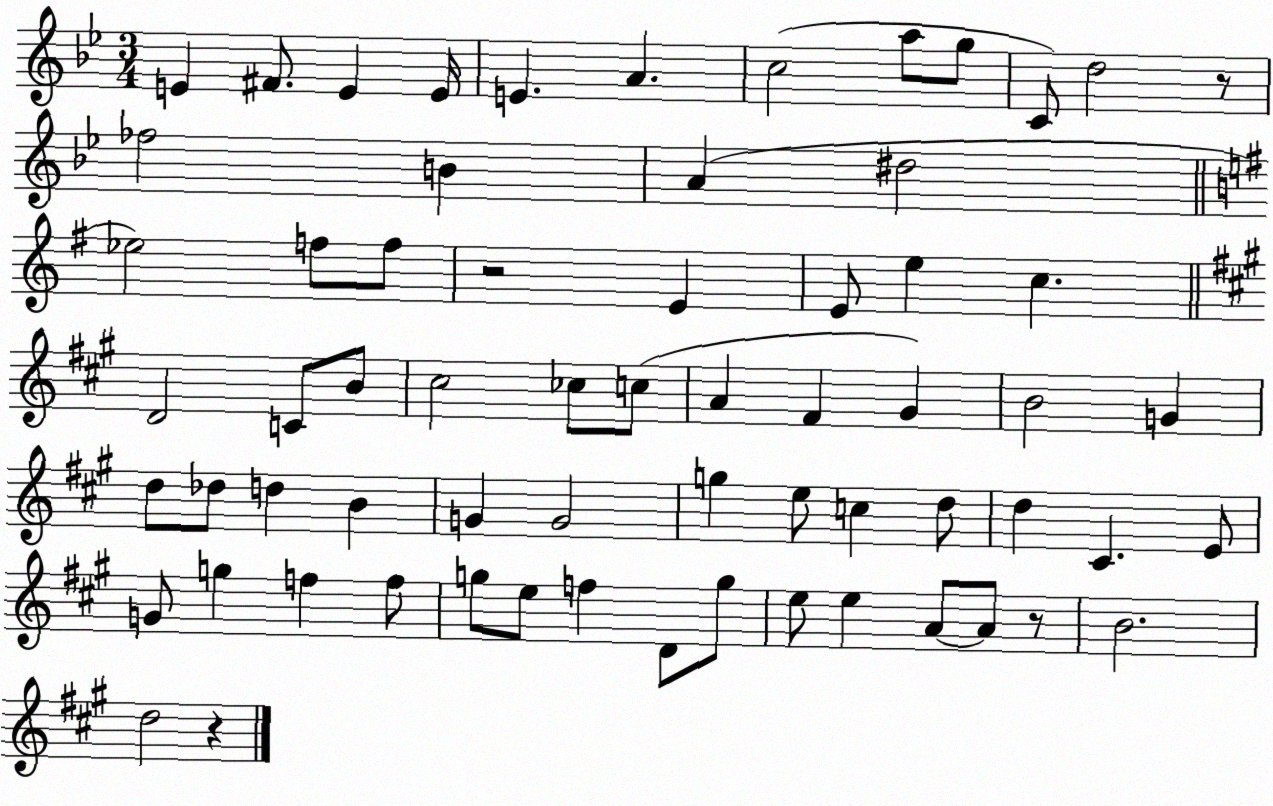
X:1
T:
M:3/4
L:1/8
K:Bb
=E2 ^F3/2 =E2 =E/2 | =E3 A3 | (c4 a g | C) d4 z |
_f4 =B2 | (A2 ^d4 ||
K:Em
_e4) =f =f | z4 E2 | E e2 c3 ||
K:A
D4 =C B | c4 _c (=c | A2 F2 G2) | B4 =G2 |
d _d =d2 B2 | =G2 =G4 | =g2 e =c2 d | d2 C3 E |
=G =g2 =f2 =f | =g e =f2 D =g | e e2 A- A z | B6 |
d4 z2 |]